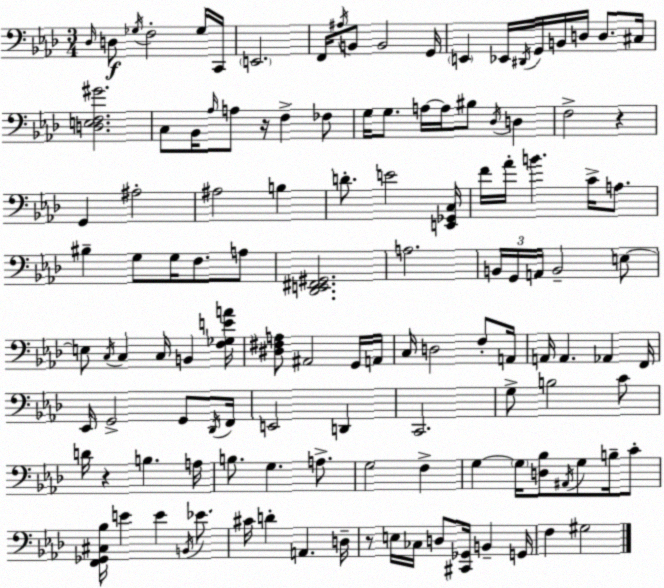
X:1
T:
M:3/4
L:1/8
K:Fm clef=bass
{D,/2} !f!=D, {/_G,/2} .F,4 _G,/2 C,,/2 | =E,,6 | F,,/2 {/^A,/2} =B,, =B,,4 G,,/2 | =E,,2 _E,,/2 {/^D,,/2} G,,/2 =B,,/2 =D,/2 =D,3/2 ^C,/2 |
[=D,=E,F,^G]6 | C, B,,/2 {A,/2} =A, z/2 !accent!F,2 _F, | G,/2 G,3/2 =A,/2- =A,/2 ^B, {/D,/2} =D,2 | !accent!F,4 z2 |
G,,2 .^A,4 | ^A,4 =B,2 | .=D3/2 =E4 [=E,,_G,,C,]/2 | F/2 .A/2 =B3 !accent!C/2 =A,3/2 |
!tenuto!^B,2 G, G,/2 F,3/2 =A, | [D,,=E,,^F,,^G,,]6 | =A,6 | (3=B,,/2 G,,/2 =A,,/2 !tenuto!=B,,4 =E,- |
=E, {/C,/2} C,2 C,/2 =B,,2 [F,_G,=E=A]/2 | [^D,^F,=A,] ^A,,4 G,,/2 =A,,/2 | C,/2 =D,4 .F, =A,,/2 | =A,,/2 =A,,3 _A,,2 F,,/2 |
E,,/2 !accent!G,,4 G,, {/D,,/2} F,,/2 | =E,,4 =D,,2 | C,,6 | !accent!G, =B,4 C |
=D/2 z2 =B,3 =A,/2 | =B,3/2 G,3 !accent!=A,3/2 | G,4 !accent!F,2 | G,2- G,/2 [=D,B,] {/^A,,/2} G, !tenuto!=B,/2 .C |
[F,,_G,,^C,B,]/2 =E2 =E2 {/=B,,/2} _E3/2 | ^C/2 .=D2 =A,,3 !tenuto!=D,/2 | z =E,/2 _C,/2 =D, [^C,,_G,,]/2 !tenuto!=B,,2 =G,,/2 | F,2 ^G,4 |]